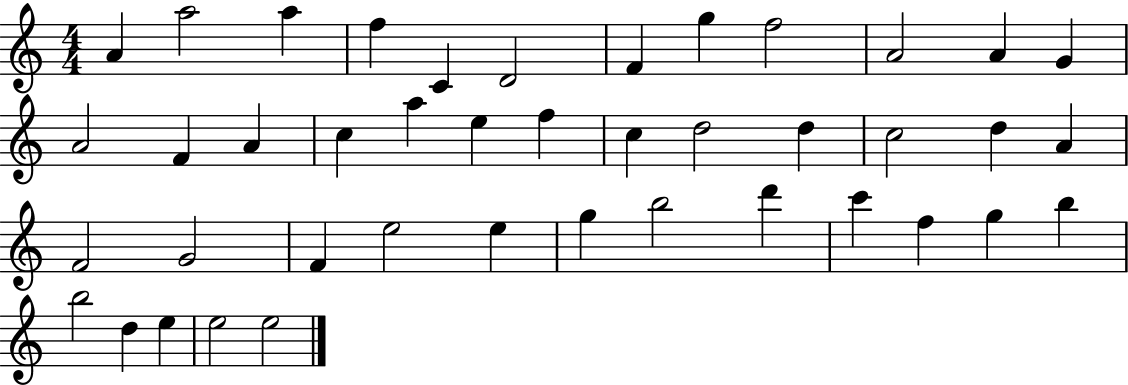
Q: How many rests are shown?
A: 0